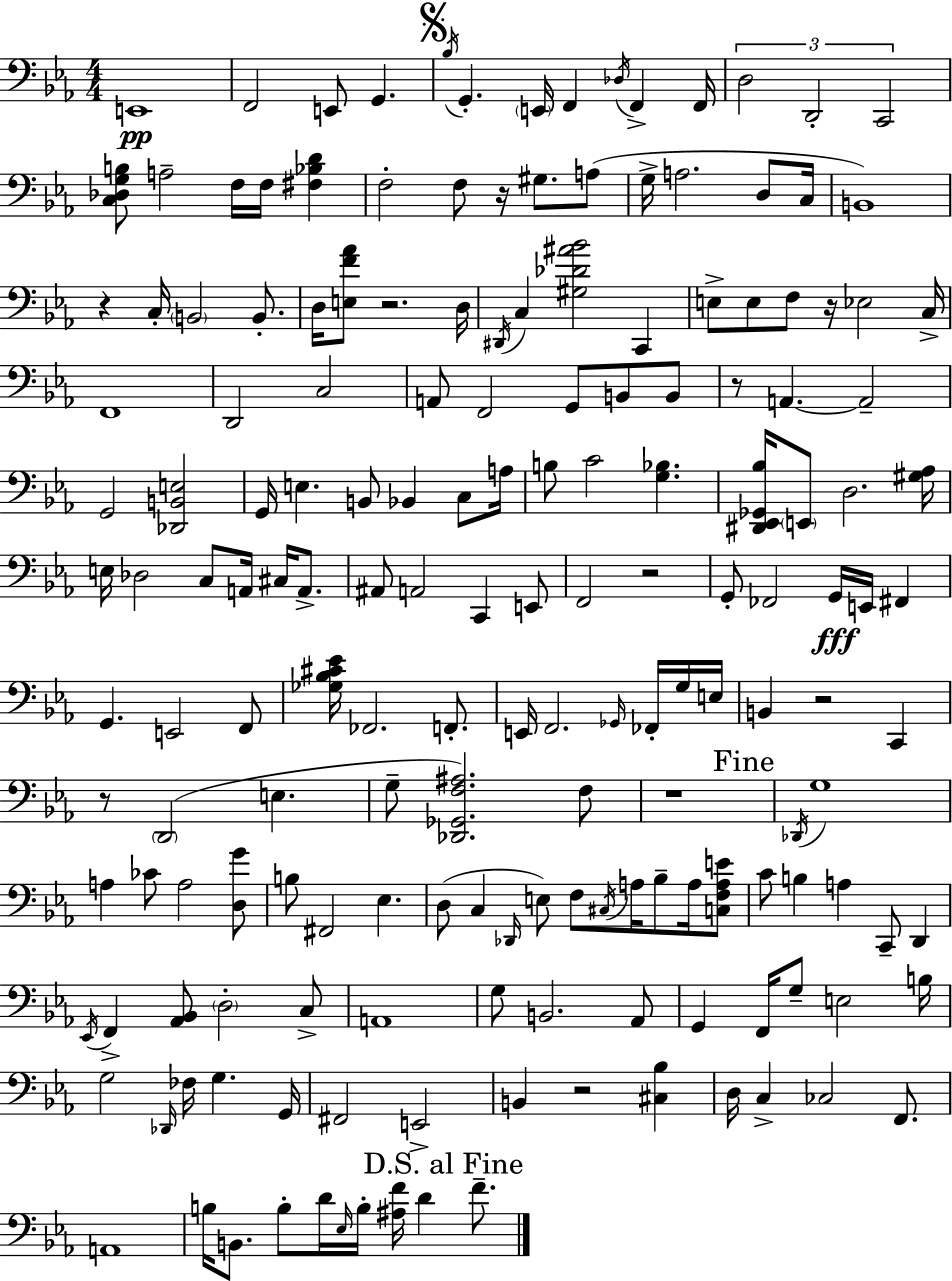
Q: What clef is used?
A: bass